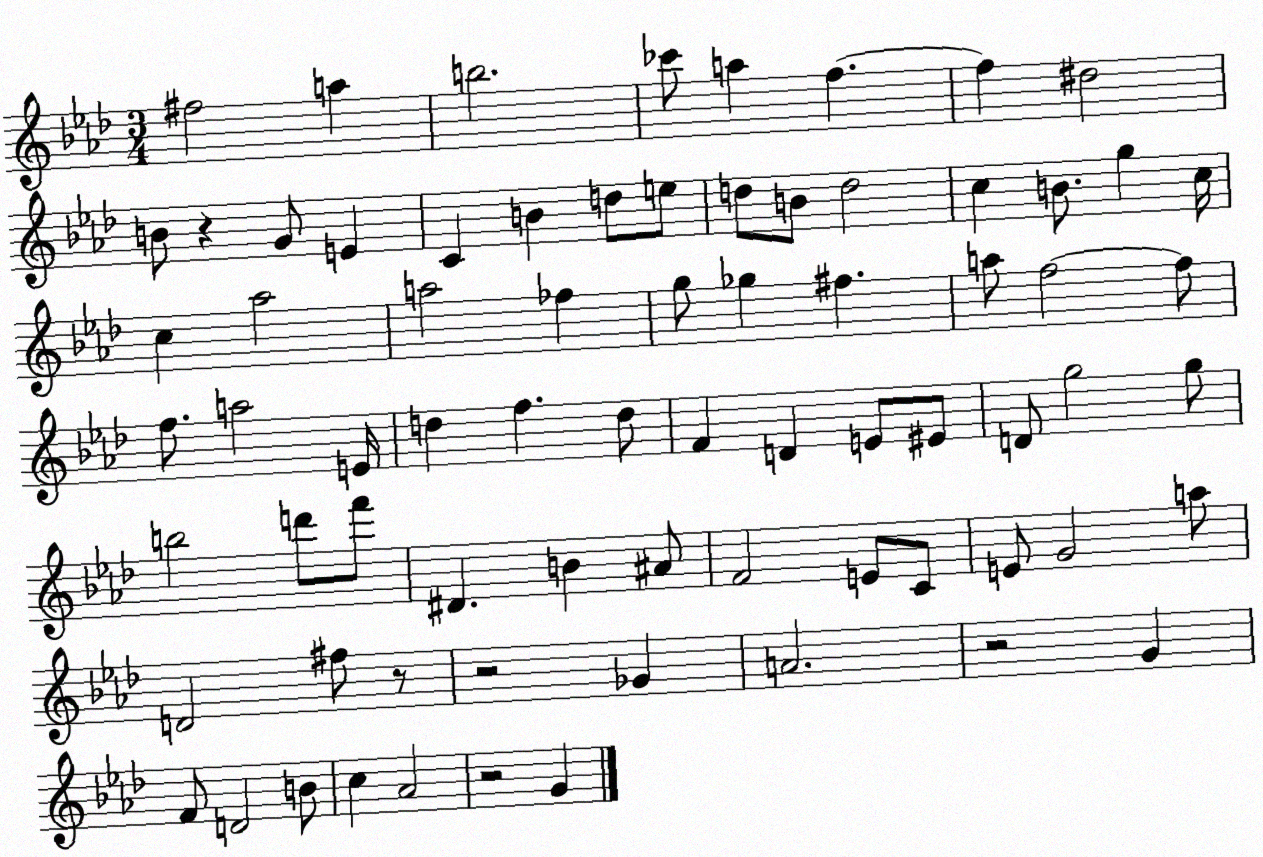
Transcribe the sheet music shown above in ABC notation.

X:1
T:
M:3/4
L:1/8
K:Ab
^f4 =a2 | =b6 | _c' =a2 f3- | f2 ^d4 |
=B z2 G =E2 | C2 =B2 =d =e | =d =B =d4 | c2 =B3/2 g2 c/2 |
c2 a4 | =a4 _f2 | g _g2 ^f3 | =a f4- f |
f3/2 =a4 =E/2 | =d2 f3 =d | F2 =D2 =E ^E | =D g4 g |
=b4 =d' f' | ^D3 =B2 ^A | F4 =E C | =E G4 =a |
=D4 ^f z | z4 _G2 | =A6 | z4 G2 |
F =D4 =B | c2 A4 | z4 G2 |]